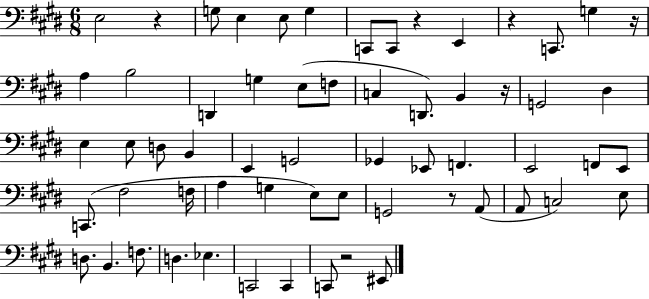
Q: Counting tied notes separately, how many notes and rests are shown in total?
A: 61